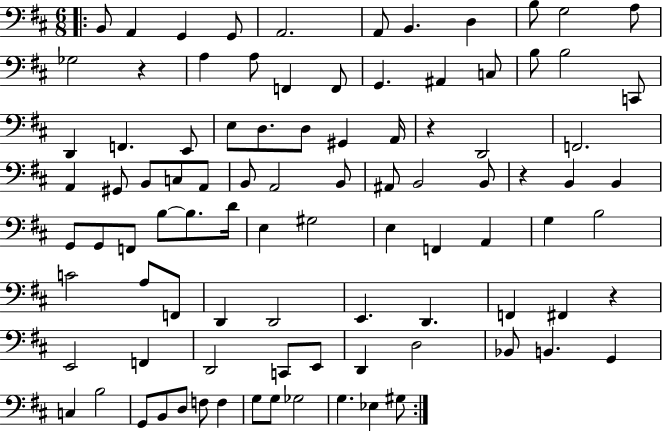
X:1
T:
M:6/8
L:1/8
K:D clef=bass
|: B,, A,,2 G,,2 G,, | A,,6 | A,, B,,3 D,2 | B, G,4 A, |
_G,4 z2 | A,2 A, =F,,2 =F,, | G,,3 ^A,,2 =C, | B, B,4 =C,, |
D,,2 =F,,3 E,, | E, D,3/2 D, ^G,,2 A,,/2 | z2 D,,4 | =F,,6 |
A,,2 ^G,, B,, =C, A,, | B,, A,,4 B,, | ^A,, B,,4 B,, | z2 B,,2 B,,2 |
G,, G,, =F,, B,- B,3/2 D/2 | E,2 ^G,4 | E,2 =F,,2 A,,2 | G,2 B,4 |
=C4 A, =F,, | D,,2 D,,4 | E,,3 D,,3 | =F,,2 ^F,,2 z2 |
E,,4 =F,,2 | D,,4 =C,, E,, | D,,2 D,4 | _B,, =B,,3 G,,2 |
=C,2 B,4 | G,, B,, D, =F, =F,2 | G, G, _G,4 | G,3 _E,2 ^G, :|